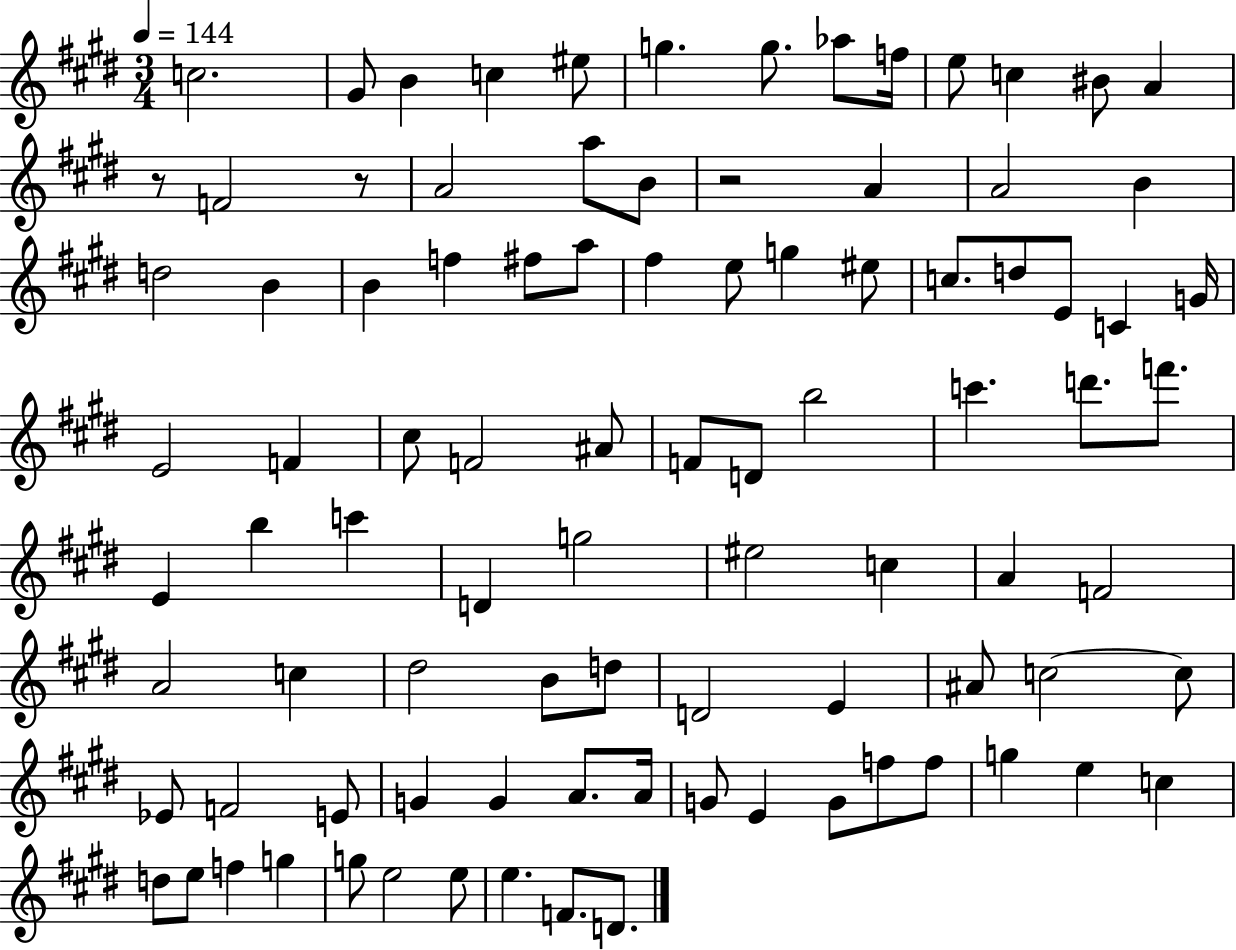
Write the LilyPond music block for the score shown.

{
  \clef treble
  \numericTimeSignature
  \time 3/4
  \key e \major
  \tempo 4 = 144
  c''2. | gis'8 b'4 c''4 eis''8 | g''4. g''8. aes''8 f''16 | e''8 c''4 bis'8 a'4 | \break r8 f'2 r8 | a'2 a''8 b'8 | r2 a'4 | a'2 b'4 | \break d''2 b'4 | b'4 f''4 fis''8 a''8 | fis''4 e''8 g''4 eis''8 | c''8. d''8 e'8 c'4 g'16 | \break e'2 f'4 | cis''8 f'2 ais'8 | f'8 d'8 b''2 | c'''4. d'''8. f'''8. | \break e'4 b''4 c'''4 | d'4 g''2 | eis''2 c''4 | a'4 f'2 | \break a'2 c''4 | dis''2 b'8 d''8 | d'2 e'4 | ais'8 c''2~ c''8 | \break ees'8 f'2 e'8 | g'4 g'4 a'8. a'16 | g'8 e'4 g'8 f''8 f''8 | g''4 e''4 c''4 | \break d''8 e''8 f''4 g''4 | g''8 e''2 e''8 | e''4. f'8. d'8. | \bar "|."
}